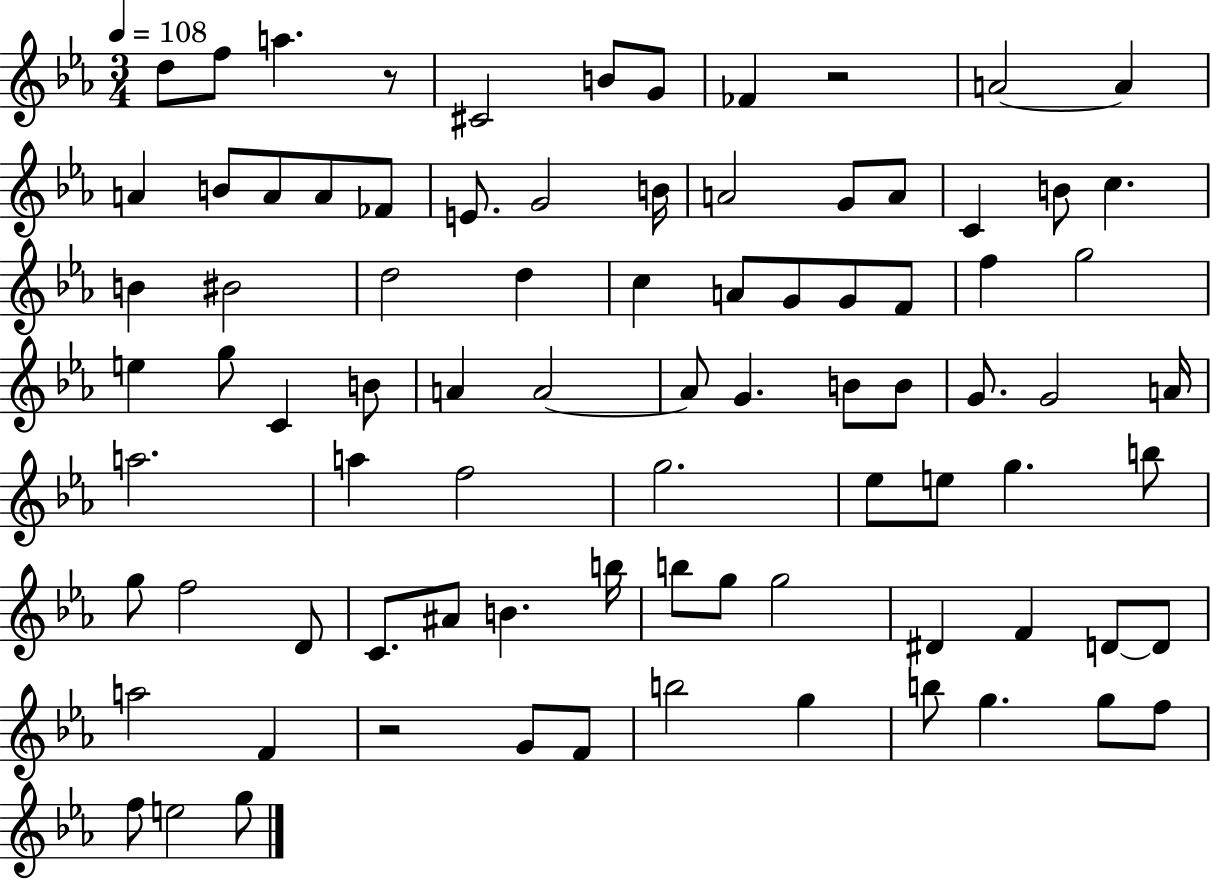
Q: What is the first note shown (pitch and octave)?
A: D5